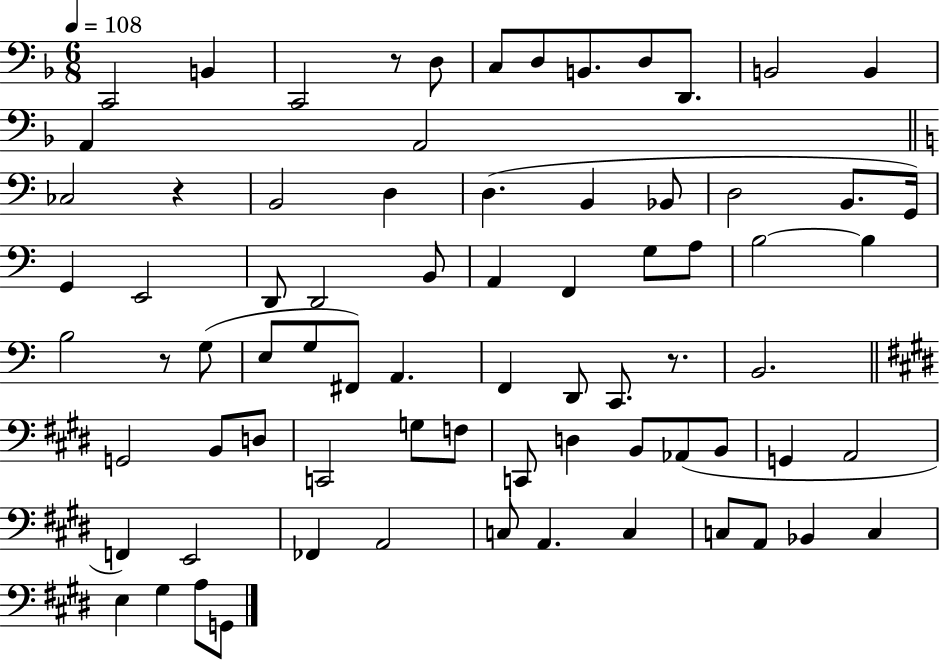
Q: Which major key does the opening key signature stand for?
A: F major